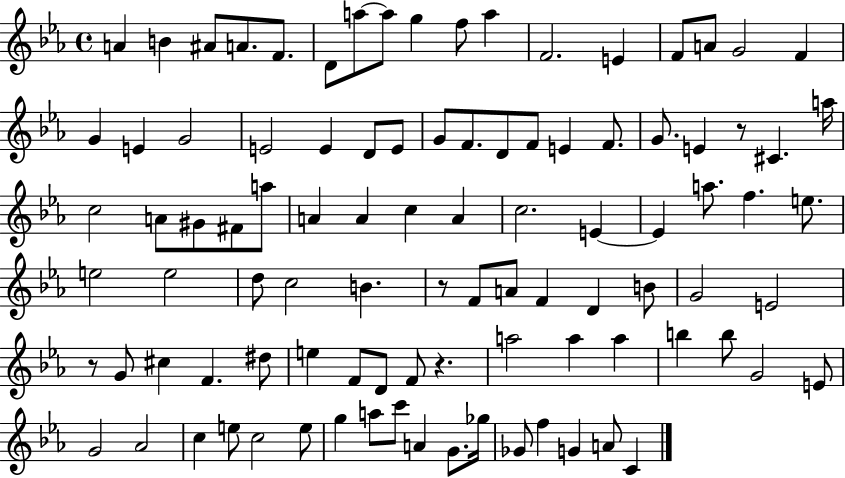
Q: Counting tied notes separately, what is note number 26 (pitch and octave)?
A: F4